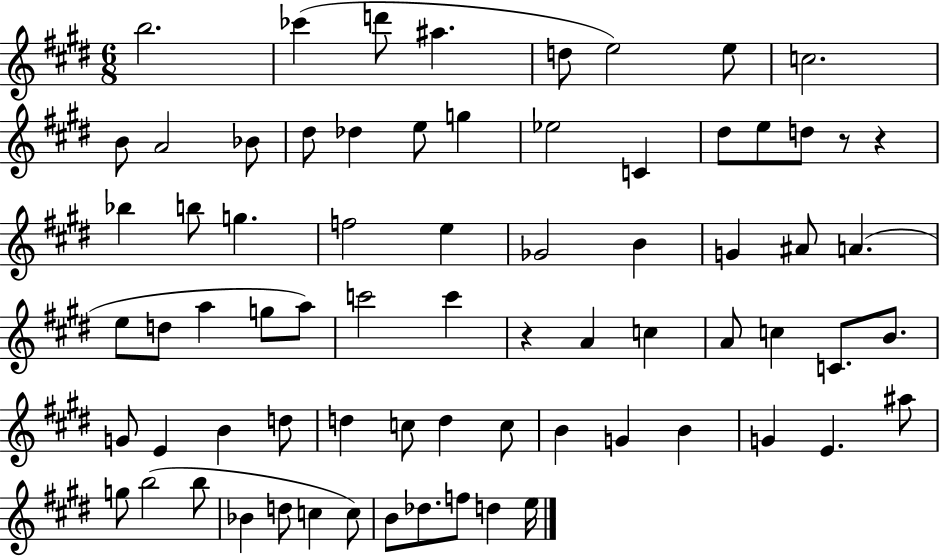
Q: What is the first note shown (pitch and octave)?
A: B5